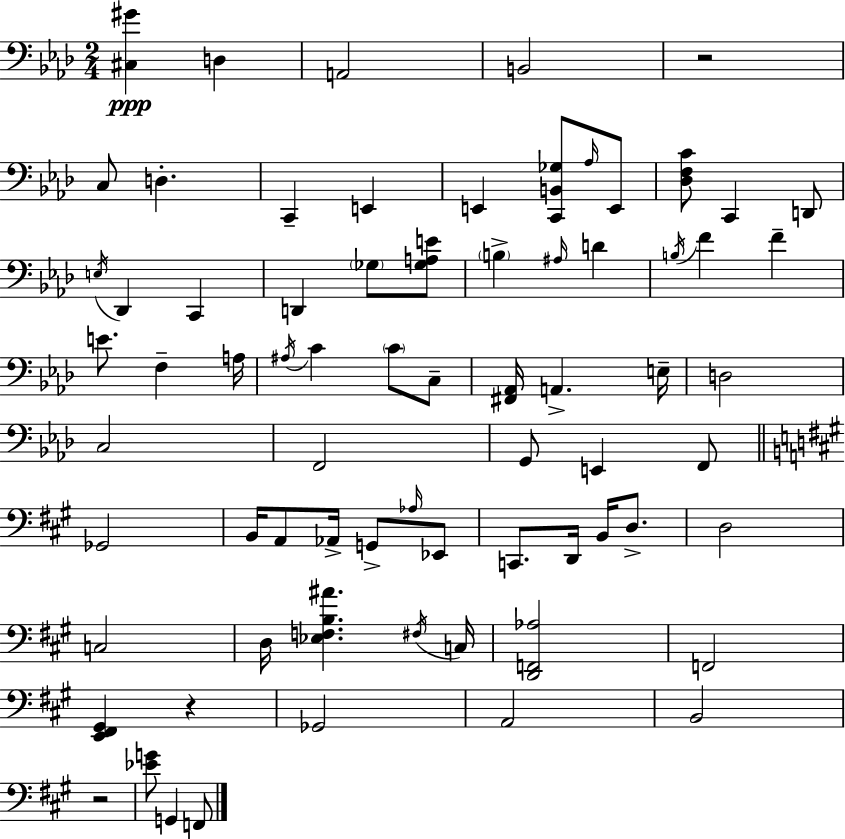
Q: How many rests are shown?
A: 3